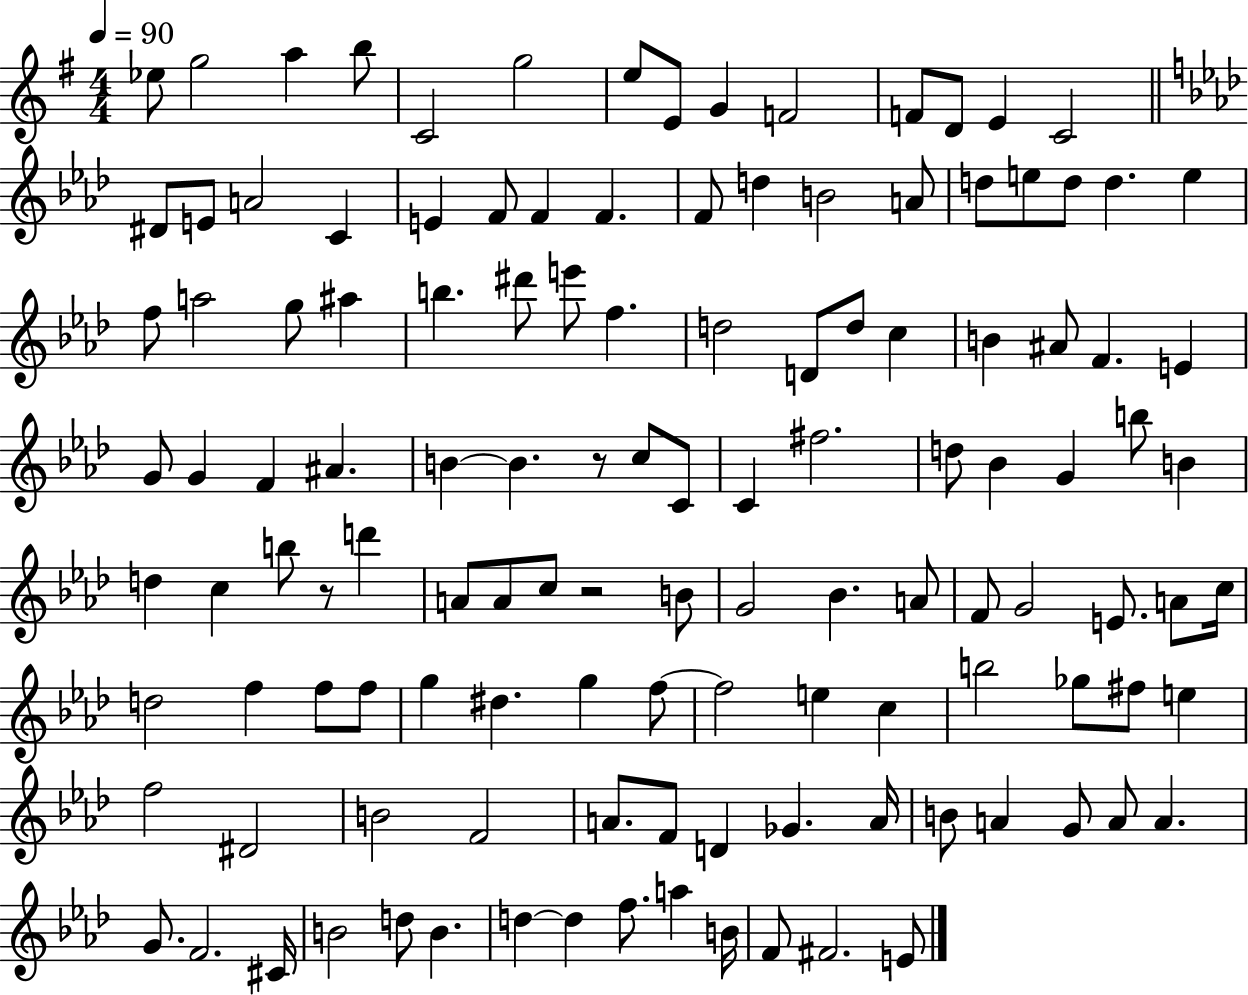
Eb5/e G5/h A5/q B5/e C4/h G5/h E5/e E4/e G4/q F4/h F4/e D4/e E4/q C4/h D#4/e E4/e A4/h C4/q E4/q F4/e F4/q F4/q. F4/e D5/q B4/h A4/e D5/e E5/e D5/e D5/q. E5/q F5/e A5/h G5/e A#5/q B5/q. D#6/e E6/e F5/q. D5/h D4/e D5/e C5/q B4/q A#4/e F4/q. E4/q G4/e G4/q F4/q A#4/q. B4/q B4/q. R/e C5/e C4/e C4/q F#5/h. D5/e Bb4/q G4/q B5/e B4/q D5/q C5/q B5/e R/e D6/q A4/e A4/e C5/e R/h B4/e G4/h Bb4/q. A4/e F4/e G4/h E4/e. A4/e C5/s D5/h F5/q F5/e F5/e G5/q D#5/q. G5/q F5/e F5/h E5/q C5/q B5/h Gb5/e F#5/e E5/q F5/h D#4/h B4/h F4/h A4/e. F4/e D4/q Gb4/q. A4/s B4/e A4/q G4/e A4/e A4/q. G4/e. F4/h. C#4/s B4/h D5/e B4/q. D5/q D5/q F5/e. A5/q B4/s F4/e F#4/h. E4/e